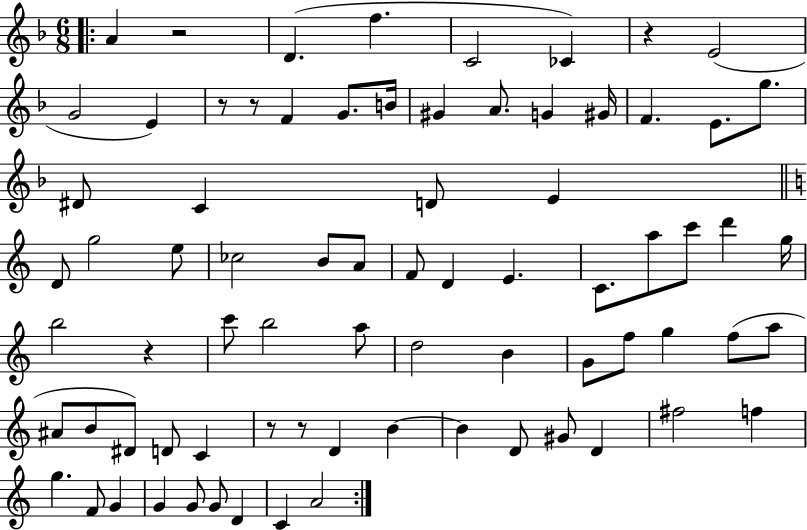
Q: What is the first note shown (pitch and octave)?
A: A4